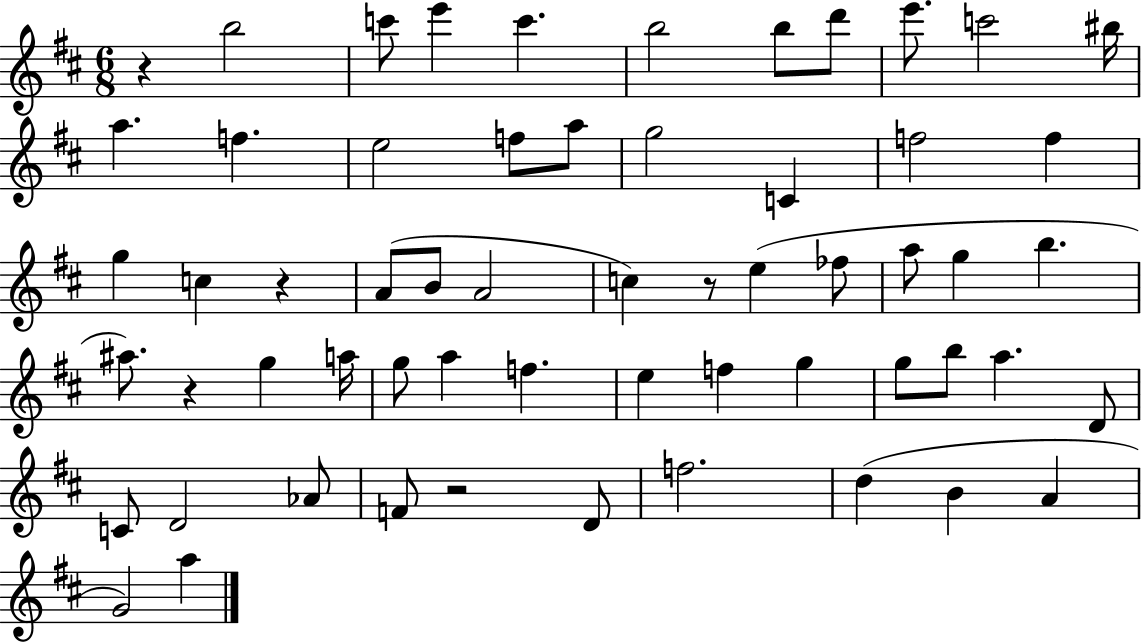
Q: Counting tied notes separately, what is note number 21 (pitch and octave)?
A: C5